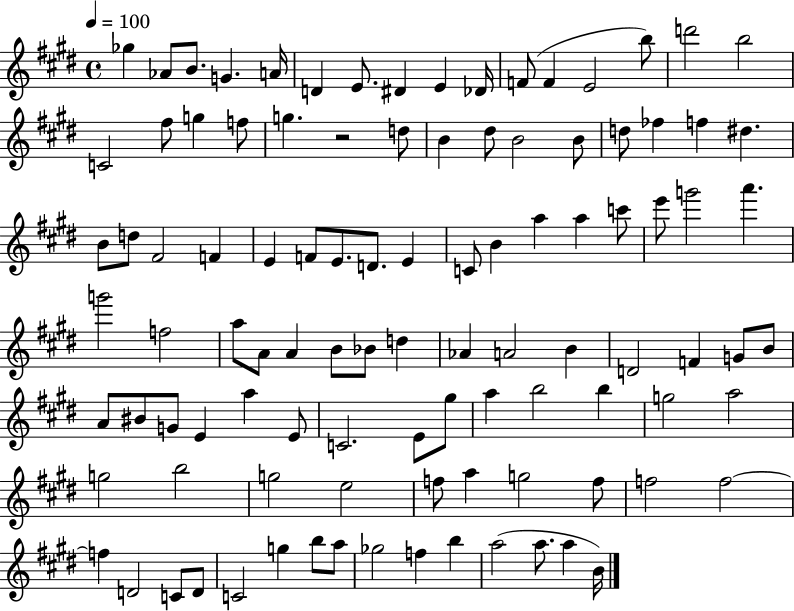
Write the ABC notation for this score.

X:1
T:
M:C
L:1/8
Q:1/4=100
K:E
_g2 _A B3/2 =G3 =A/2 | =D2 E3/2 ^D2 E2 _D/2 | (=F =F2 E4 b) | =d'4 b4 |
=C4 f =g2 =f | =g3 z4 =d | B2 d B4 B | =d _f2 =f2 ^d3 |
B =d F4 =F2 | E2 =F E3/2 =D3/2 E2 | =C B2 a2 a2 =c' | e' =g'4 a'3 |
=g'4 =f4 | a A A2 B _B =d2 | _A2 =A4 B2 | =D4 =F2 =G B |
A ^B =G E2 a2 E | =C6 E g | a2 b4 b2 | =g4 a4 |
=g4 b4 | =g4 e4 | =f a2 =g4 =f | =f4 =f4- |
=f2 =D4 =C =D | =C4 =g2 b a | _g4 =f2 b2 | (a4 a3/2 a2 B/2) |]